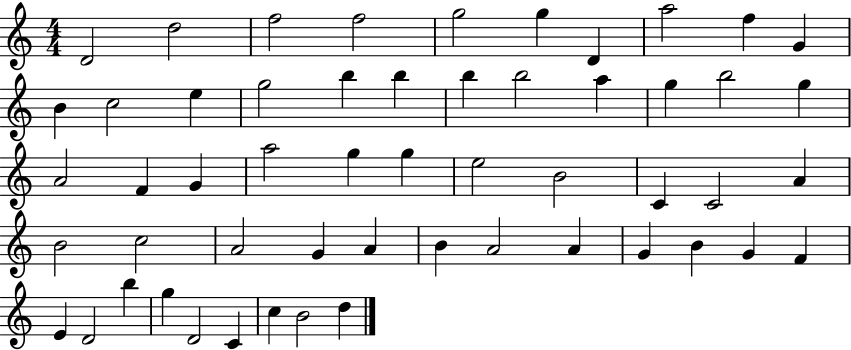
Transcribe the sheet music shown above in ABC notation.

X:1
T:
M:4/4
L:1/8
K:C
D4 d4 | f4 f4 | g4 g2 D2 | a4 f2 G2 |
B2 c4 e2 | g4 b2 b2 | b2 b4 a2 | g2 b4 g2 |
A4 F2 G2 | a4 g2 g2 | e4 B4 | C2 C4 A2 |
B4 c4 | A4 G2 A2 | B2 A4 A2 | G2 B2 G2 F2 |
E2 D4 b2 | g2 D4 C2 | c2 B4 d2 |]